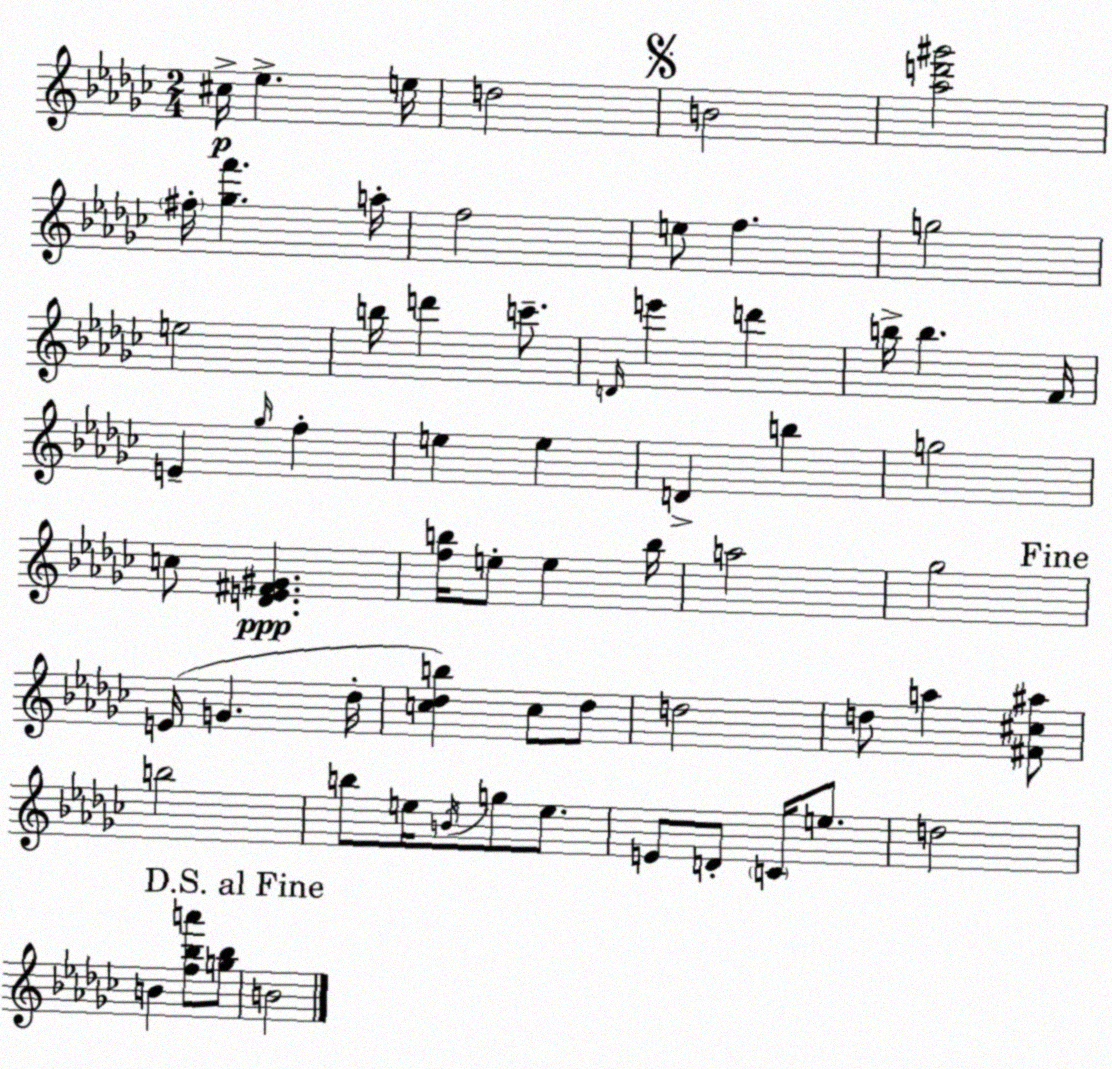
X:1
T:
M:2/4
L:1/8
K:Ebm
!p!!accent!^c/2 !accent!e3 =e/2 | =d4 !segno!| =B4 | [a=d'^g']4 |
.^f/2 [g=f']3 .=a/2 | f4 | =e f3 | =g4 |
=e4 | =b/2 =d'2 !tenuto!=c'3/2 | {=D/2} =e'2 =d'2 | !accent!=b/2 =b3 F/2 |
!tenuto!=E2 {g/2} .f2 | =e2 =e2 | !accent!=D2 =b2 | =g4 |
=c !ppp![D=E^F^G]3 | [f=b]/2 .=e =e2 =b/2 | =a4 | g4 "^Fine"|
(=E/2 =G3 .d/2 | [=cd=b]2) =c d | =d4 | =d =a2 [^F^c^a] |
=b4 | =b =e/2 {/=B/2} =g =e3/2 | =E .=D =C/2 =e3/2 | =d4 |
=B2 [f_b=a'] [=g_b] | =B4 "^D.S. al Fine"|]